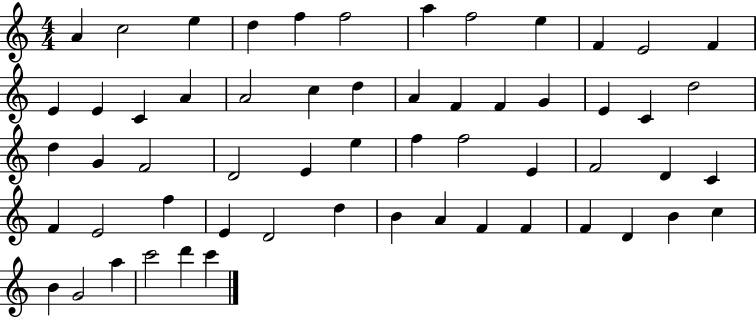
{
  \clef treble
  \numericTimeSignature
  \time 4/4
  \key c \major
  a'4 c''2 e''4 | d''4 f''4 f''2 | a''4 f''2 e''4 | f'4 e'2 f'4 | \break e'4 e'4 c'4 a'4 | a'2 c''4 d''4 | a'4 f'4 f'4 g'4 | e'4 c'4 d''2 | \break d''4 g'4 f'2 | d'2 e'4 e''4 | f''4 f''2 e'4 | f'2 d'4 c'4 | \break f'4 e'2 f''4 | e'4 d'2 d''4 | b'4 a'4 f'4 f'4 | f'4 d'4 b'4 c''4 | \break b'4 g'2 a''4 | c'''2 d'''4 c'''4 | \bar "|."
}